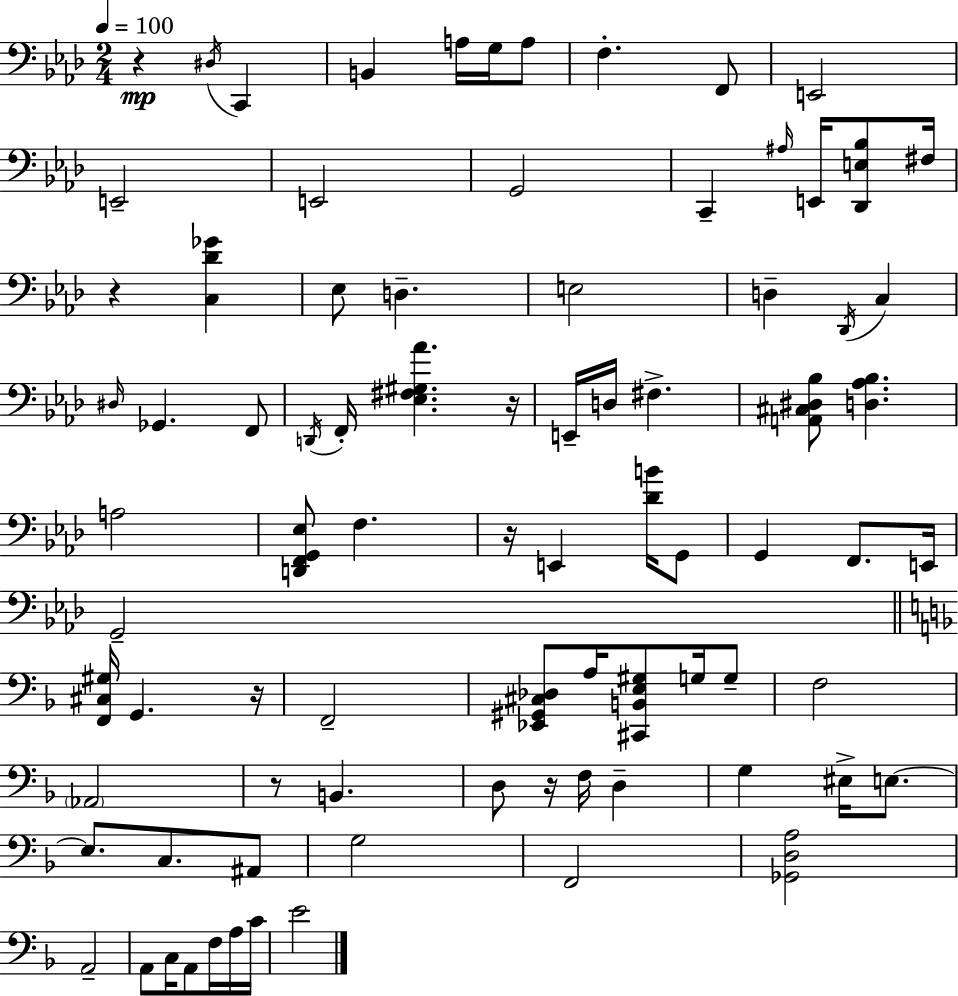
R/q {D#3/s} C2/q B2/q A3/s G3/s A3/e F3/q. F2/e E2/h E2/h E2/h G2/h C2/q {A#3/s} E2/s [Db2,E3,Bb3]/e F#3/s R/q [C3,Db4,Gb4]/q Eb3/e D3/q. E3/h D3/q {Db2/s} C3/q {D#3/s} Gb2/q. F2/e {D2/s} F2/s [Eb3,F#3,G#3,Ab4]/q. R/s E2/s D3/s F#3/q. [A2,C#3,D#3,Bb3]/e [D3,Ab3,Bb3]/q. A3/h [D2,F2,G2,Eb3]/e F3/q. R/s E2/q [Db4,B4]/s G2/e G2/q F2/e. E2/s G2/h [F2,C#3,G#3]/s G2/q. R/s F2/h [Eb2,G#2,C#3,Db3]/e A3/s [C#2,B2,E3,G#3]/e G3/s G3/e F3/h Ab2/h R/e B2/q. D3/e R/s F3/s D3/q G3/q E#3/s E3/e. E3/e. C3/e. A#2/e G3/h F2/h [Gb2,D3,A3]/h A2/h A2/e C3/s A2/e F3/s A3/s C4/s E4/h